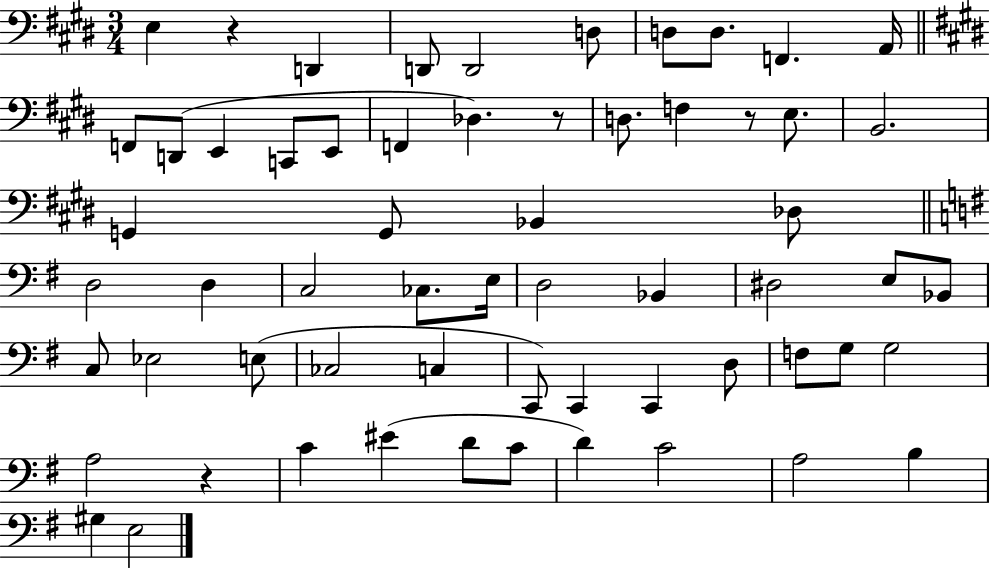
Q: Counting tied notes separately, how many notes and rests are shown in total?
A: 61